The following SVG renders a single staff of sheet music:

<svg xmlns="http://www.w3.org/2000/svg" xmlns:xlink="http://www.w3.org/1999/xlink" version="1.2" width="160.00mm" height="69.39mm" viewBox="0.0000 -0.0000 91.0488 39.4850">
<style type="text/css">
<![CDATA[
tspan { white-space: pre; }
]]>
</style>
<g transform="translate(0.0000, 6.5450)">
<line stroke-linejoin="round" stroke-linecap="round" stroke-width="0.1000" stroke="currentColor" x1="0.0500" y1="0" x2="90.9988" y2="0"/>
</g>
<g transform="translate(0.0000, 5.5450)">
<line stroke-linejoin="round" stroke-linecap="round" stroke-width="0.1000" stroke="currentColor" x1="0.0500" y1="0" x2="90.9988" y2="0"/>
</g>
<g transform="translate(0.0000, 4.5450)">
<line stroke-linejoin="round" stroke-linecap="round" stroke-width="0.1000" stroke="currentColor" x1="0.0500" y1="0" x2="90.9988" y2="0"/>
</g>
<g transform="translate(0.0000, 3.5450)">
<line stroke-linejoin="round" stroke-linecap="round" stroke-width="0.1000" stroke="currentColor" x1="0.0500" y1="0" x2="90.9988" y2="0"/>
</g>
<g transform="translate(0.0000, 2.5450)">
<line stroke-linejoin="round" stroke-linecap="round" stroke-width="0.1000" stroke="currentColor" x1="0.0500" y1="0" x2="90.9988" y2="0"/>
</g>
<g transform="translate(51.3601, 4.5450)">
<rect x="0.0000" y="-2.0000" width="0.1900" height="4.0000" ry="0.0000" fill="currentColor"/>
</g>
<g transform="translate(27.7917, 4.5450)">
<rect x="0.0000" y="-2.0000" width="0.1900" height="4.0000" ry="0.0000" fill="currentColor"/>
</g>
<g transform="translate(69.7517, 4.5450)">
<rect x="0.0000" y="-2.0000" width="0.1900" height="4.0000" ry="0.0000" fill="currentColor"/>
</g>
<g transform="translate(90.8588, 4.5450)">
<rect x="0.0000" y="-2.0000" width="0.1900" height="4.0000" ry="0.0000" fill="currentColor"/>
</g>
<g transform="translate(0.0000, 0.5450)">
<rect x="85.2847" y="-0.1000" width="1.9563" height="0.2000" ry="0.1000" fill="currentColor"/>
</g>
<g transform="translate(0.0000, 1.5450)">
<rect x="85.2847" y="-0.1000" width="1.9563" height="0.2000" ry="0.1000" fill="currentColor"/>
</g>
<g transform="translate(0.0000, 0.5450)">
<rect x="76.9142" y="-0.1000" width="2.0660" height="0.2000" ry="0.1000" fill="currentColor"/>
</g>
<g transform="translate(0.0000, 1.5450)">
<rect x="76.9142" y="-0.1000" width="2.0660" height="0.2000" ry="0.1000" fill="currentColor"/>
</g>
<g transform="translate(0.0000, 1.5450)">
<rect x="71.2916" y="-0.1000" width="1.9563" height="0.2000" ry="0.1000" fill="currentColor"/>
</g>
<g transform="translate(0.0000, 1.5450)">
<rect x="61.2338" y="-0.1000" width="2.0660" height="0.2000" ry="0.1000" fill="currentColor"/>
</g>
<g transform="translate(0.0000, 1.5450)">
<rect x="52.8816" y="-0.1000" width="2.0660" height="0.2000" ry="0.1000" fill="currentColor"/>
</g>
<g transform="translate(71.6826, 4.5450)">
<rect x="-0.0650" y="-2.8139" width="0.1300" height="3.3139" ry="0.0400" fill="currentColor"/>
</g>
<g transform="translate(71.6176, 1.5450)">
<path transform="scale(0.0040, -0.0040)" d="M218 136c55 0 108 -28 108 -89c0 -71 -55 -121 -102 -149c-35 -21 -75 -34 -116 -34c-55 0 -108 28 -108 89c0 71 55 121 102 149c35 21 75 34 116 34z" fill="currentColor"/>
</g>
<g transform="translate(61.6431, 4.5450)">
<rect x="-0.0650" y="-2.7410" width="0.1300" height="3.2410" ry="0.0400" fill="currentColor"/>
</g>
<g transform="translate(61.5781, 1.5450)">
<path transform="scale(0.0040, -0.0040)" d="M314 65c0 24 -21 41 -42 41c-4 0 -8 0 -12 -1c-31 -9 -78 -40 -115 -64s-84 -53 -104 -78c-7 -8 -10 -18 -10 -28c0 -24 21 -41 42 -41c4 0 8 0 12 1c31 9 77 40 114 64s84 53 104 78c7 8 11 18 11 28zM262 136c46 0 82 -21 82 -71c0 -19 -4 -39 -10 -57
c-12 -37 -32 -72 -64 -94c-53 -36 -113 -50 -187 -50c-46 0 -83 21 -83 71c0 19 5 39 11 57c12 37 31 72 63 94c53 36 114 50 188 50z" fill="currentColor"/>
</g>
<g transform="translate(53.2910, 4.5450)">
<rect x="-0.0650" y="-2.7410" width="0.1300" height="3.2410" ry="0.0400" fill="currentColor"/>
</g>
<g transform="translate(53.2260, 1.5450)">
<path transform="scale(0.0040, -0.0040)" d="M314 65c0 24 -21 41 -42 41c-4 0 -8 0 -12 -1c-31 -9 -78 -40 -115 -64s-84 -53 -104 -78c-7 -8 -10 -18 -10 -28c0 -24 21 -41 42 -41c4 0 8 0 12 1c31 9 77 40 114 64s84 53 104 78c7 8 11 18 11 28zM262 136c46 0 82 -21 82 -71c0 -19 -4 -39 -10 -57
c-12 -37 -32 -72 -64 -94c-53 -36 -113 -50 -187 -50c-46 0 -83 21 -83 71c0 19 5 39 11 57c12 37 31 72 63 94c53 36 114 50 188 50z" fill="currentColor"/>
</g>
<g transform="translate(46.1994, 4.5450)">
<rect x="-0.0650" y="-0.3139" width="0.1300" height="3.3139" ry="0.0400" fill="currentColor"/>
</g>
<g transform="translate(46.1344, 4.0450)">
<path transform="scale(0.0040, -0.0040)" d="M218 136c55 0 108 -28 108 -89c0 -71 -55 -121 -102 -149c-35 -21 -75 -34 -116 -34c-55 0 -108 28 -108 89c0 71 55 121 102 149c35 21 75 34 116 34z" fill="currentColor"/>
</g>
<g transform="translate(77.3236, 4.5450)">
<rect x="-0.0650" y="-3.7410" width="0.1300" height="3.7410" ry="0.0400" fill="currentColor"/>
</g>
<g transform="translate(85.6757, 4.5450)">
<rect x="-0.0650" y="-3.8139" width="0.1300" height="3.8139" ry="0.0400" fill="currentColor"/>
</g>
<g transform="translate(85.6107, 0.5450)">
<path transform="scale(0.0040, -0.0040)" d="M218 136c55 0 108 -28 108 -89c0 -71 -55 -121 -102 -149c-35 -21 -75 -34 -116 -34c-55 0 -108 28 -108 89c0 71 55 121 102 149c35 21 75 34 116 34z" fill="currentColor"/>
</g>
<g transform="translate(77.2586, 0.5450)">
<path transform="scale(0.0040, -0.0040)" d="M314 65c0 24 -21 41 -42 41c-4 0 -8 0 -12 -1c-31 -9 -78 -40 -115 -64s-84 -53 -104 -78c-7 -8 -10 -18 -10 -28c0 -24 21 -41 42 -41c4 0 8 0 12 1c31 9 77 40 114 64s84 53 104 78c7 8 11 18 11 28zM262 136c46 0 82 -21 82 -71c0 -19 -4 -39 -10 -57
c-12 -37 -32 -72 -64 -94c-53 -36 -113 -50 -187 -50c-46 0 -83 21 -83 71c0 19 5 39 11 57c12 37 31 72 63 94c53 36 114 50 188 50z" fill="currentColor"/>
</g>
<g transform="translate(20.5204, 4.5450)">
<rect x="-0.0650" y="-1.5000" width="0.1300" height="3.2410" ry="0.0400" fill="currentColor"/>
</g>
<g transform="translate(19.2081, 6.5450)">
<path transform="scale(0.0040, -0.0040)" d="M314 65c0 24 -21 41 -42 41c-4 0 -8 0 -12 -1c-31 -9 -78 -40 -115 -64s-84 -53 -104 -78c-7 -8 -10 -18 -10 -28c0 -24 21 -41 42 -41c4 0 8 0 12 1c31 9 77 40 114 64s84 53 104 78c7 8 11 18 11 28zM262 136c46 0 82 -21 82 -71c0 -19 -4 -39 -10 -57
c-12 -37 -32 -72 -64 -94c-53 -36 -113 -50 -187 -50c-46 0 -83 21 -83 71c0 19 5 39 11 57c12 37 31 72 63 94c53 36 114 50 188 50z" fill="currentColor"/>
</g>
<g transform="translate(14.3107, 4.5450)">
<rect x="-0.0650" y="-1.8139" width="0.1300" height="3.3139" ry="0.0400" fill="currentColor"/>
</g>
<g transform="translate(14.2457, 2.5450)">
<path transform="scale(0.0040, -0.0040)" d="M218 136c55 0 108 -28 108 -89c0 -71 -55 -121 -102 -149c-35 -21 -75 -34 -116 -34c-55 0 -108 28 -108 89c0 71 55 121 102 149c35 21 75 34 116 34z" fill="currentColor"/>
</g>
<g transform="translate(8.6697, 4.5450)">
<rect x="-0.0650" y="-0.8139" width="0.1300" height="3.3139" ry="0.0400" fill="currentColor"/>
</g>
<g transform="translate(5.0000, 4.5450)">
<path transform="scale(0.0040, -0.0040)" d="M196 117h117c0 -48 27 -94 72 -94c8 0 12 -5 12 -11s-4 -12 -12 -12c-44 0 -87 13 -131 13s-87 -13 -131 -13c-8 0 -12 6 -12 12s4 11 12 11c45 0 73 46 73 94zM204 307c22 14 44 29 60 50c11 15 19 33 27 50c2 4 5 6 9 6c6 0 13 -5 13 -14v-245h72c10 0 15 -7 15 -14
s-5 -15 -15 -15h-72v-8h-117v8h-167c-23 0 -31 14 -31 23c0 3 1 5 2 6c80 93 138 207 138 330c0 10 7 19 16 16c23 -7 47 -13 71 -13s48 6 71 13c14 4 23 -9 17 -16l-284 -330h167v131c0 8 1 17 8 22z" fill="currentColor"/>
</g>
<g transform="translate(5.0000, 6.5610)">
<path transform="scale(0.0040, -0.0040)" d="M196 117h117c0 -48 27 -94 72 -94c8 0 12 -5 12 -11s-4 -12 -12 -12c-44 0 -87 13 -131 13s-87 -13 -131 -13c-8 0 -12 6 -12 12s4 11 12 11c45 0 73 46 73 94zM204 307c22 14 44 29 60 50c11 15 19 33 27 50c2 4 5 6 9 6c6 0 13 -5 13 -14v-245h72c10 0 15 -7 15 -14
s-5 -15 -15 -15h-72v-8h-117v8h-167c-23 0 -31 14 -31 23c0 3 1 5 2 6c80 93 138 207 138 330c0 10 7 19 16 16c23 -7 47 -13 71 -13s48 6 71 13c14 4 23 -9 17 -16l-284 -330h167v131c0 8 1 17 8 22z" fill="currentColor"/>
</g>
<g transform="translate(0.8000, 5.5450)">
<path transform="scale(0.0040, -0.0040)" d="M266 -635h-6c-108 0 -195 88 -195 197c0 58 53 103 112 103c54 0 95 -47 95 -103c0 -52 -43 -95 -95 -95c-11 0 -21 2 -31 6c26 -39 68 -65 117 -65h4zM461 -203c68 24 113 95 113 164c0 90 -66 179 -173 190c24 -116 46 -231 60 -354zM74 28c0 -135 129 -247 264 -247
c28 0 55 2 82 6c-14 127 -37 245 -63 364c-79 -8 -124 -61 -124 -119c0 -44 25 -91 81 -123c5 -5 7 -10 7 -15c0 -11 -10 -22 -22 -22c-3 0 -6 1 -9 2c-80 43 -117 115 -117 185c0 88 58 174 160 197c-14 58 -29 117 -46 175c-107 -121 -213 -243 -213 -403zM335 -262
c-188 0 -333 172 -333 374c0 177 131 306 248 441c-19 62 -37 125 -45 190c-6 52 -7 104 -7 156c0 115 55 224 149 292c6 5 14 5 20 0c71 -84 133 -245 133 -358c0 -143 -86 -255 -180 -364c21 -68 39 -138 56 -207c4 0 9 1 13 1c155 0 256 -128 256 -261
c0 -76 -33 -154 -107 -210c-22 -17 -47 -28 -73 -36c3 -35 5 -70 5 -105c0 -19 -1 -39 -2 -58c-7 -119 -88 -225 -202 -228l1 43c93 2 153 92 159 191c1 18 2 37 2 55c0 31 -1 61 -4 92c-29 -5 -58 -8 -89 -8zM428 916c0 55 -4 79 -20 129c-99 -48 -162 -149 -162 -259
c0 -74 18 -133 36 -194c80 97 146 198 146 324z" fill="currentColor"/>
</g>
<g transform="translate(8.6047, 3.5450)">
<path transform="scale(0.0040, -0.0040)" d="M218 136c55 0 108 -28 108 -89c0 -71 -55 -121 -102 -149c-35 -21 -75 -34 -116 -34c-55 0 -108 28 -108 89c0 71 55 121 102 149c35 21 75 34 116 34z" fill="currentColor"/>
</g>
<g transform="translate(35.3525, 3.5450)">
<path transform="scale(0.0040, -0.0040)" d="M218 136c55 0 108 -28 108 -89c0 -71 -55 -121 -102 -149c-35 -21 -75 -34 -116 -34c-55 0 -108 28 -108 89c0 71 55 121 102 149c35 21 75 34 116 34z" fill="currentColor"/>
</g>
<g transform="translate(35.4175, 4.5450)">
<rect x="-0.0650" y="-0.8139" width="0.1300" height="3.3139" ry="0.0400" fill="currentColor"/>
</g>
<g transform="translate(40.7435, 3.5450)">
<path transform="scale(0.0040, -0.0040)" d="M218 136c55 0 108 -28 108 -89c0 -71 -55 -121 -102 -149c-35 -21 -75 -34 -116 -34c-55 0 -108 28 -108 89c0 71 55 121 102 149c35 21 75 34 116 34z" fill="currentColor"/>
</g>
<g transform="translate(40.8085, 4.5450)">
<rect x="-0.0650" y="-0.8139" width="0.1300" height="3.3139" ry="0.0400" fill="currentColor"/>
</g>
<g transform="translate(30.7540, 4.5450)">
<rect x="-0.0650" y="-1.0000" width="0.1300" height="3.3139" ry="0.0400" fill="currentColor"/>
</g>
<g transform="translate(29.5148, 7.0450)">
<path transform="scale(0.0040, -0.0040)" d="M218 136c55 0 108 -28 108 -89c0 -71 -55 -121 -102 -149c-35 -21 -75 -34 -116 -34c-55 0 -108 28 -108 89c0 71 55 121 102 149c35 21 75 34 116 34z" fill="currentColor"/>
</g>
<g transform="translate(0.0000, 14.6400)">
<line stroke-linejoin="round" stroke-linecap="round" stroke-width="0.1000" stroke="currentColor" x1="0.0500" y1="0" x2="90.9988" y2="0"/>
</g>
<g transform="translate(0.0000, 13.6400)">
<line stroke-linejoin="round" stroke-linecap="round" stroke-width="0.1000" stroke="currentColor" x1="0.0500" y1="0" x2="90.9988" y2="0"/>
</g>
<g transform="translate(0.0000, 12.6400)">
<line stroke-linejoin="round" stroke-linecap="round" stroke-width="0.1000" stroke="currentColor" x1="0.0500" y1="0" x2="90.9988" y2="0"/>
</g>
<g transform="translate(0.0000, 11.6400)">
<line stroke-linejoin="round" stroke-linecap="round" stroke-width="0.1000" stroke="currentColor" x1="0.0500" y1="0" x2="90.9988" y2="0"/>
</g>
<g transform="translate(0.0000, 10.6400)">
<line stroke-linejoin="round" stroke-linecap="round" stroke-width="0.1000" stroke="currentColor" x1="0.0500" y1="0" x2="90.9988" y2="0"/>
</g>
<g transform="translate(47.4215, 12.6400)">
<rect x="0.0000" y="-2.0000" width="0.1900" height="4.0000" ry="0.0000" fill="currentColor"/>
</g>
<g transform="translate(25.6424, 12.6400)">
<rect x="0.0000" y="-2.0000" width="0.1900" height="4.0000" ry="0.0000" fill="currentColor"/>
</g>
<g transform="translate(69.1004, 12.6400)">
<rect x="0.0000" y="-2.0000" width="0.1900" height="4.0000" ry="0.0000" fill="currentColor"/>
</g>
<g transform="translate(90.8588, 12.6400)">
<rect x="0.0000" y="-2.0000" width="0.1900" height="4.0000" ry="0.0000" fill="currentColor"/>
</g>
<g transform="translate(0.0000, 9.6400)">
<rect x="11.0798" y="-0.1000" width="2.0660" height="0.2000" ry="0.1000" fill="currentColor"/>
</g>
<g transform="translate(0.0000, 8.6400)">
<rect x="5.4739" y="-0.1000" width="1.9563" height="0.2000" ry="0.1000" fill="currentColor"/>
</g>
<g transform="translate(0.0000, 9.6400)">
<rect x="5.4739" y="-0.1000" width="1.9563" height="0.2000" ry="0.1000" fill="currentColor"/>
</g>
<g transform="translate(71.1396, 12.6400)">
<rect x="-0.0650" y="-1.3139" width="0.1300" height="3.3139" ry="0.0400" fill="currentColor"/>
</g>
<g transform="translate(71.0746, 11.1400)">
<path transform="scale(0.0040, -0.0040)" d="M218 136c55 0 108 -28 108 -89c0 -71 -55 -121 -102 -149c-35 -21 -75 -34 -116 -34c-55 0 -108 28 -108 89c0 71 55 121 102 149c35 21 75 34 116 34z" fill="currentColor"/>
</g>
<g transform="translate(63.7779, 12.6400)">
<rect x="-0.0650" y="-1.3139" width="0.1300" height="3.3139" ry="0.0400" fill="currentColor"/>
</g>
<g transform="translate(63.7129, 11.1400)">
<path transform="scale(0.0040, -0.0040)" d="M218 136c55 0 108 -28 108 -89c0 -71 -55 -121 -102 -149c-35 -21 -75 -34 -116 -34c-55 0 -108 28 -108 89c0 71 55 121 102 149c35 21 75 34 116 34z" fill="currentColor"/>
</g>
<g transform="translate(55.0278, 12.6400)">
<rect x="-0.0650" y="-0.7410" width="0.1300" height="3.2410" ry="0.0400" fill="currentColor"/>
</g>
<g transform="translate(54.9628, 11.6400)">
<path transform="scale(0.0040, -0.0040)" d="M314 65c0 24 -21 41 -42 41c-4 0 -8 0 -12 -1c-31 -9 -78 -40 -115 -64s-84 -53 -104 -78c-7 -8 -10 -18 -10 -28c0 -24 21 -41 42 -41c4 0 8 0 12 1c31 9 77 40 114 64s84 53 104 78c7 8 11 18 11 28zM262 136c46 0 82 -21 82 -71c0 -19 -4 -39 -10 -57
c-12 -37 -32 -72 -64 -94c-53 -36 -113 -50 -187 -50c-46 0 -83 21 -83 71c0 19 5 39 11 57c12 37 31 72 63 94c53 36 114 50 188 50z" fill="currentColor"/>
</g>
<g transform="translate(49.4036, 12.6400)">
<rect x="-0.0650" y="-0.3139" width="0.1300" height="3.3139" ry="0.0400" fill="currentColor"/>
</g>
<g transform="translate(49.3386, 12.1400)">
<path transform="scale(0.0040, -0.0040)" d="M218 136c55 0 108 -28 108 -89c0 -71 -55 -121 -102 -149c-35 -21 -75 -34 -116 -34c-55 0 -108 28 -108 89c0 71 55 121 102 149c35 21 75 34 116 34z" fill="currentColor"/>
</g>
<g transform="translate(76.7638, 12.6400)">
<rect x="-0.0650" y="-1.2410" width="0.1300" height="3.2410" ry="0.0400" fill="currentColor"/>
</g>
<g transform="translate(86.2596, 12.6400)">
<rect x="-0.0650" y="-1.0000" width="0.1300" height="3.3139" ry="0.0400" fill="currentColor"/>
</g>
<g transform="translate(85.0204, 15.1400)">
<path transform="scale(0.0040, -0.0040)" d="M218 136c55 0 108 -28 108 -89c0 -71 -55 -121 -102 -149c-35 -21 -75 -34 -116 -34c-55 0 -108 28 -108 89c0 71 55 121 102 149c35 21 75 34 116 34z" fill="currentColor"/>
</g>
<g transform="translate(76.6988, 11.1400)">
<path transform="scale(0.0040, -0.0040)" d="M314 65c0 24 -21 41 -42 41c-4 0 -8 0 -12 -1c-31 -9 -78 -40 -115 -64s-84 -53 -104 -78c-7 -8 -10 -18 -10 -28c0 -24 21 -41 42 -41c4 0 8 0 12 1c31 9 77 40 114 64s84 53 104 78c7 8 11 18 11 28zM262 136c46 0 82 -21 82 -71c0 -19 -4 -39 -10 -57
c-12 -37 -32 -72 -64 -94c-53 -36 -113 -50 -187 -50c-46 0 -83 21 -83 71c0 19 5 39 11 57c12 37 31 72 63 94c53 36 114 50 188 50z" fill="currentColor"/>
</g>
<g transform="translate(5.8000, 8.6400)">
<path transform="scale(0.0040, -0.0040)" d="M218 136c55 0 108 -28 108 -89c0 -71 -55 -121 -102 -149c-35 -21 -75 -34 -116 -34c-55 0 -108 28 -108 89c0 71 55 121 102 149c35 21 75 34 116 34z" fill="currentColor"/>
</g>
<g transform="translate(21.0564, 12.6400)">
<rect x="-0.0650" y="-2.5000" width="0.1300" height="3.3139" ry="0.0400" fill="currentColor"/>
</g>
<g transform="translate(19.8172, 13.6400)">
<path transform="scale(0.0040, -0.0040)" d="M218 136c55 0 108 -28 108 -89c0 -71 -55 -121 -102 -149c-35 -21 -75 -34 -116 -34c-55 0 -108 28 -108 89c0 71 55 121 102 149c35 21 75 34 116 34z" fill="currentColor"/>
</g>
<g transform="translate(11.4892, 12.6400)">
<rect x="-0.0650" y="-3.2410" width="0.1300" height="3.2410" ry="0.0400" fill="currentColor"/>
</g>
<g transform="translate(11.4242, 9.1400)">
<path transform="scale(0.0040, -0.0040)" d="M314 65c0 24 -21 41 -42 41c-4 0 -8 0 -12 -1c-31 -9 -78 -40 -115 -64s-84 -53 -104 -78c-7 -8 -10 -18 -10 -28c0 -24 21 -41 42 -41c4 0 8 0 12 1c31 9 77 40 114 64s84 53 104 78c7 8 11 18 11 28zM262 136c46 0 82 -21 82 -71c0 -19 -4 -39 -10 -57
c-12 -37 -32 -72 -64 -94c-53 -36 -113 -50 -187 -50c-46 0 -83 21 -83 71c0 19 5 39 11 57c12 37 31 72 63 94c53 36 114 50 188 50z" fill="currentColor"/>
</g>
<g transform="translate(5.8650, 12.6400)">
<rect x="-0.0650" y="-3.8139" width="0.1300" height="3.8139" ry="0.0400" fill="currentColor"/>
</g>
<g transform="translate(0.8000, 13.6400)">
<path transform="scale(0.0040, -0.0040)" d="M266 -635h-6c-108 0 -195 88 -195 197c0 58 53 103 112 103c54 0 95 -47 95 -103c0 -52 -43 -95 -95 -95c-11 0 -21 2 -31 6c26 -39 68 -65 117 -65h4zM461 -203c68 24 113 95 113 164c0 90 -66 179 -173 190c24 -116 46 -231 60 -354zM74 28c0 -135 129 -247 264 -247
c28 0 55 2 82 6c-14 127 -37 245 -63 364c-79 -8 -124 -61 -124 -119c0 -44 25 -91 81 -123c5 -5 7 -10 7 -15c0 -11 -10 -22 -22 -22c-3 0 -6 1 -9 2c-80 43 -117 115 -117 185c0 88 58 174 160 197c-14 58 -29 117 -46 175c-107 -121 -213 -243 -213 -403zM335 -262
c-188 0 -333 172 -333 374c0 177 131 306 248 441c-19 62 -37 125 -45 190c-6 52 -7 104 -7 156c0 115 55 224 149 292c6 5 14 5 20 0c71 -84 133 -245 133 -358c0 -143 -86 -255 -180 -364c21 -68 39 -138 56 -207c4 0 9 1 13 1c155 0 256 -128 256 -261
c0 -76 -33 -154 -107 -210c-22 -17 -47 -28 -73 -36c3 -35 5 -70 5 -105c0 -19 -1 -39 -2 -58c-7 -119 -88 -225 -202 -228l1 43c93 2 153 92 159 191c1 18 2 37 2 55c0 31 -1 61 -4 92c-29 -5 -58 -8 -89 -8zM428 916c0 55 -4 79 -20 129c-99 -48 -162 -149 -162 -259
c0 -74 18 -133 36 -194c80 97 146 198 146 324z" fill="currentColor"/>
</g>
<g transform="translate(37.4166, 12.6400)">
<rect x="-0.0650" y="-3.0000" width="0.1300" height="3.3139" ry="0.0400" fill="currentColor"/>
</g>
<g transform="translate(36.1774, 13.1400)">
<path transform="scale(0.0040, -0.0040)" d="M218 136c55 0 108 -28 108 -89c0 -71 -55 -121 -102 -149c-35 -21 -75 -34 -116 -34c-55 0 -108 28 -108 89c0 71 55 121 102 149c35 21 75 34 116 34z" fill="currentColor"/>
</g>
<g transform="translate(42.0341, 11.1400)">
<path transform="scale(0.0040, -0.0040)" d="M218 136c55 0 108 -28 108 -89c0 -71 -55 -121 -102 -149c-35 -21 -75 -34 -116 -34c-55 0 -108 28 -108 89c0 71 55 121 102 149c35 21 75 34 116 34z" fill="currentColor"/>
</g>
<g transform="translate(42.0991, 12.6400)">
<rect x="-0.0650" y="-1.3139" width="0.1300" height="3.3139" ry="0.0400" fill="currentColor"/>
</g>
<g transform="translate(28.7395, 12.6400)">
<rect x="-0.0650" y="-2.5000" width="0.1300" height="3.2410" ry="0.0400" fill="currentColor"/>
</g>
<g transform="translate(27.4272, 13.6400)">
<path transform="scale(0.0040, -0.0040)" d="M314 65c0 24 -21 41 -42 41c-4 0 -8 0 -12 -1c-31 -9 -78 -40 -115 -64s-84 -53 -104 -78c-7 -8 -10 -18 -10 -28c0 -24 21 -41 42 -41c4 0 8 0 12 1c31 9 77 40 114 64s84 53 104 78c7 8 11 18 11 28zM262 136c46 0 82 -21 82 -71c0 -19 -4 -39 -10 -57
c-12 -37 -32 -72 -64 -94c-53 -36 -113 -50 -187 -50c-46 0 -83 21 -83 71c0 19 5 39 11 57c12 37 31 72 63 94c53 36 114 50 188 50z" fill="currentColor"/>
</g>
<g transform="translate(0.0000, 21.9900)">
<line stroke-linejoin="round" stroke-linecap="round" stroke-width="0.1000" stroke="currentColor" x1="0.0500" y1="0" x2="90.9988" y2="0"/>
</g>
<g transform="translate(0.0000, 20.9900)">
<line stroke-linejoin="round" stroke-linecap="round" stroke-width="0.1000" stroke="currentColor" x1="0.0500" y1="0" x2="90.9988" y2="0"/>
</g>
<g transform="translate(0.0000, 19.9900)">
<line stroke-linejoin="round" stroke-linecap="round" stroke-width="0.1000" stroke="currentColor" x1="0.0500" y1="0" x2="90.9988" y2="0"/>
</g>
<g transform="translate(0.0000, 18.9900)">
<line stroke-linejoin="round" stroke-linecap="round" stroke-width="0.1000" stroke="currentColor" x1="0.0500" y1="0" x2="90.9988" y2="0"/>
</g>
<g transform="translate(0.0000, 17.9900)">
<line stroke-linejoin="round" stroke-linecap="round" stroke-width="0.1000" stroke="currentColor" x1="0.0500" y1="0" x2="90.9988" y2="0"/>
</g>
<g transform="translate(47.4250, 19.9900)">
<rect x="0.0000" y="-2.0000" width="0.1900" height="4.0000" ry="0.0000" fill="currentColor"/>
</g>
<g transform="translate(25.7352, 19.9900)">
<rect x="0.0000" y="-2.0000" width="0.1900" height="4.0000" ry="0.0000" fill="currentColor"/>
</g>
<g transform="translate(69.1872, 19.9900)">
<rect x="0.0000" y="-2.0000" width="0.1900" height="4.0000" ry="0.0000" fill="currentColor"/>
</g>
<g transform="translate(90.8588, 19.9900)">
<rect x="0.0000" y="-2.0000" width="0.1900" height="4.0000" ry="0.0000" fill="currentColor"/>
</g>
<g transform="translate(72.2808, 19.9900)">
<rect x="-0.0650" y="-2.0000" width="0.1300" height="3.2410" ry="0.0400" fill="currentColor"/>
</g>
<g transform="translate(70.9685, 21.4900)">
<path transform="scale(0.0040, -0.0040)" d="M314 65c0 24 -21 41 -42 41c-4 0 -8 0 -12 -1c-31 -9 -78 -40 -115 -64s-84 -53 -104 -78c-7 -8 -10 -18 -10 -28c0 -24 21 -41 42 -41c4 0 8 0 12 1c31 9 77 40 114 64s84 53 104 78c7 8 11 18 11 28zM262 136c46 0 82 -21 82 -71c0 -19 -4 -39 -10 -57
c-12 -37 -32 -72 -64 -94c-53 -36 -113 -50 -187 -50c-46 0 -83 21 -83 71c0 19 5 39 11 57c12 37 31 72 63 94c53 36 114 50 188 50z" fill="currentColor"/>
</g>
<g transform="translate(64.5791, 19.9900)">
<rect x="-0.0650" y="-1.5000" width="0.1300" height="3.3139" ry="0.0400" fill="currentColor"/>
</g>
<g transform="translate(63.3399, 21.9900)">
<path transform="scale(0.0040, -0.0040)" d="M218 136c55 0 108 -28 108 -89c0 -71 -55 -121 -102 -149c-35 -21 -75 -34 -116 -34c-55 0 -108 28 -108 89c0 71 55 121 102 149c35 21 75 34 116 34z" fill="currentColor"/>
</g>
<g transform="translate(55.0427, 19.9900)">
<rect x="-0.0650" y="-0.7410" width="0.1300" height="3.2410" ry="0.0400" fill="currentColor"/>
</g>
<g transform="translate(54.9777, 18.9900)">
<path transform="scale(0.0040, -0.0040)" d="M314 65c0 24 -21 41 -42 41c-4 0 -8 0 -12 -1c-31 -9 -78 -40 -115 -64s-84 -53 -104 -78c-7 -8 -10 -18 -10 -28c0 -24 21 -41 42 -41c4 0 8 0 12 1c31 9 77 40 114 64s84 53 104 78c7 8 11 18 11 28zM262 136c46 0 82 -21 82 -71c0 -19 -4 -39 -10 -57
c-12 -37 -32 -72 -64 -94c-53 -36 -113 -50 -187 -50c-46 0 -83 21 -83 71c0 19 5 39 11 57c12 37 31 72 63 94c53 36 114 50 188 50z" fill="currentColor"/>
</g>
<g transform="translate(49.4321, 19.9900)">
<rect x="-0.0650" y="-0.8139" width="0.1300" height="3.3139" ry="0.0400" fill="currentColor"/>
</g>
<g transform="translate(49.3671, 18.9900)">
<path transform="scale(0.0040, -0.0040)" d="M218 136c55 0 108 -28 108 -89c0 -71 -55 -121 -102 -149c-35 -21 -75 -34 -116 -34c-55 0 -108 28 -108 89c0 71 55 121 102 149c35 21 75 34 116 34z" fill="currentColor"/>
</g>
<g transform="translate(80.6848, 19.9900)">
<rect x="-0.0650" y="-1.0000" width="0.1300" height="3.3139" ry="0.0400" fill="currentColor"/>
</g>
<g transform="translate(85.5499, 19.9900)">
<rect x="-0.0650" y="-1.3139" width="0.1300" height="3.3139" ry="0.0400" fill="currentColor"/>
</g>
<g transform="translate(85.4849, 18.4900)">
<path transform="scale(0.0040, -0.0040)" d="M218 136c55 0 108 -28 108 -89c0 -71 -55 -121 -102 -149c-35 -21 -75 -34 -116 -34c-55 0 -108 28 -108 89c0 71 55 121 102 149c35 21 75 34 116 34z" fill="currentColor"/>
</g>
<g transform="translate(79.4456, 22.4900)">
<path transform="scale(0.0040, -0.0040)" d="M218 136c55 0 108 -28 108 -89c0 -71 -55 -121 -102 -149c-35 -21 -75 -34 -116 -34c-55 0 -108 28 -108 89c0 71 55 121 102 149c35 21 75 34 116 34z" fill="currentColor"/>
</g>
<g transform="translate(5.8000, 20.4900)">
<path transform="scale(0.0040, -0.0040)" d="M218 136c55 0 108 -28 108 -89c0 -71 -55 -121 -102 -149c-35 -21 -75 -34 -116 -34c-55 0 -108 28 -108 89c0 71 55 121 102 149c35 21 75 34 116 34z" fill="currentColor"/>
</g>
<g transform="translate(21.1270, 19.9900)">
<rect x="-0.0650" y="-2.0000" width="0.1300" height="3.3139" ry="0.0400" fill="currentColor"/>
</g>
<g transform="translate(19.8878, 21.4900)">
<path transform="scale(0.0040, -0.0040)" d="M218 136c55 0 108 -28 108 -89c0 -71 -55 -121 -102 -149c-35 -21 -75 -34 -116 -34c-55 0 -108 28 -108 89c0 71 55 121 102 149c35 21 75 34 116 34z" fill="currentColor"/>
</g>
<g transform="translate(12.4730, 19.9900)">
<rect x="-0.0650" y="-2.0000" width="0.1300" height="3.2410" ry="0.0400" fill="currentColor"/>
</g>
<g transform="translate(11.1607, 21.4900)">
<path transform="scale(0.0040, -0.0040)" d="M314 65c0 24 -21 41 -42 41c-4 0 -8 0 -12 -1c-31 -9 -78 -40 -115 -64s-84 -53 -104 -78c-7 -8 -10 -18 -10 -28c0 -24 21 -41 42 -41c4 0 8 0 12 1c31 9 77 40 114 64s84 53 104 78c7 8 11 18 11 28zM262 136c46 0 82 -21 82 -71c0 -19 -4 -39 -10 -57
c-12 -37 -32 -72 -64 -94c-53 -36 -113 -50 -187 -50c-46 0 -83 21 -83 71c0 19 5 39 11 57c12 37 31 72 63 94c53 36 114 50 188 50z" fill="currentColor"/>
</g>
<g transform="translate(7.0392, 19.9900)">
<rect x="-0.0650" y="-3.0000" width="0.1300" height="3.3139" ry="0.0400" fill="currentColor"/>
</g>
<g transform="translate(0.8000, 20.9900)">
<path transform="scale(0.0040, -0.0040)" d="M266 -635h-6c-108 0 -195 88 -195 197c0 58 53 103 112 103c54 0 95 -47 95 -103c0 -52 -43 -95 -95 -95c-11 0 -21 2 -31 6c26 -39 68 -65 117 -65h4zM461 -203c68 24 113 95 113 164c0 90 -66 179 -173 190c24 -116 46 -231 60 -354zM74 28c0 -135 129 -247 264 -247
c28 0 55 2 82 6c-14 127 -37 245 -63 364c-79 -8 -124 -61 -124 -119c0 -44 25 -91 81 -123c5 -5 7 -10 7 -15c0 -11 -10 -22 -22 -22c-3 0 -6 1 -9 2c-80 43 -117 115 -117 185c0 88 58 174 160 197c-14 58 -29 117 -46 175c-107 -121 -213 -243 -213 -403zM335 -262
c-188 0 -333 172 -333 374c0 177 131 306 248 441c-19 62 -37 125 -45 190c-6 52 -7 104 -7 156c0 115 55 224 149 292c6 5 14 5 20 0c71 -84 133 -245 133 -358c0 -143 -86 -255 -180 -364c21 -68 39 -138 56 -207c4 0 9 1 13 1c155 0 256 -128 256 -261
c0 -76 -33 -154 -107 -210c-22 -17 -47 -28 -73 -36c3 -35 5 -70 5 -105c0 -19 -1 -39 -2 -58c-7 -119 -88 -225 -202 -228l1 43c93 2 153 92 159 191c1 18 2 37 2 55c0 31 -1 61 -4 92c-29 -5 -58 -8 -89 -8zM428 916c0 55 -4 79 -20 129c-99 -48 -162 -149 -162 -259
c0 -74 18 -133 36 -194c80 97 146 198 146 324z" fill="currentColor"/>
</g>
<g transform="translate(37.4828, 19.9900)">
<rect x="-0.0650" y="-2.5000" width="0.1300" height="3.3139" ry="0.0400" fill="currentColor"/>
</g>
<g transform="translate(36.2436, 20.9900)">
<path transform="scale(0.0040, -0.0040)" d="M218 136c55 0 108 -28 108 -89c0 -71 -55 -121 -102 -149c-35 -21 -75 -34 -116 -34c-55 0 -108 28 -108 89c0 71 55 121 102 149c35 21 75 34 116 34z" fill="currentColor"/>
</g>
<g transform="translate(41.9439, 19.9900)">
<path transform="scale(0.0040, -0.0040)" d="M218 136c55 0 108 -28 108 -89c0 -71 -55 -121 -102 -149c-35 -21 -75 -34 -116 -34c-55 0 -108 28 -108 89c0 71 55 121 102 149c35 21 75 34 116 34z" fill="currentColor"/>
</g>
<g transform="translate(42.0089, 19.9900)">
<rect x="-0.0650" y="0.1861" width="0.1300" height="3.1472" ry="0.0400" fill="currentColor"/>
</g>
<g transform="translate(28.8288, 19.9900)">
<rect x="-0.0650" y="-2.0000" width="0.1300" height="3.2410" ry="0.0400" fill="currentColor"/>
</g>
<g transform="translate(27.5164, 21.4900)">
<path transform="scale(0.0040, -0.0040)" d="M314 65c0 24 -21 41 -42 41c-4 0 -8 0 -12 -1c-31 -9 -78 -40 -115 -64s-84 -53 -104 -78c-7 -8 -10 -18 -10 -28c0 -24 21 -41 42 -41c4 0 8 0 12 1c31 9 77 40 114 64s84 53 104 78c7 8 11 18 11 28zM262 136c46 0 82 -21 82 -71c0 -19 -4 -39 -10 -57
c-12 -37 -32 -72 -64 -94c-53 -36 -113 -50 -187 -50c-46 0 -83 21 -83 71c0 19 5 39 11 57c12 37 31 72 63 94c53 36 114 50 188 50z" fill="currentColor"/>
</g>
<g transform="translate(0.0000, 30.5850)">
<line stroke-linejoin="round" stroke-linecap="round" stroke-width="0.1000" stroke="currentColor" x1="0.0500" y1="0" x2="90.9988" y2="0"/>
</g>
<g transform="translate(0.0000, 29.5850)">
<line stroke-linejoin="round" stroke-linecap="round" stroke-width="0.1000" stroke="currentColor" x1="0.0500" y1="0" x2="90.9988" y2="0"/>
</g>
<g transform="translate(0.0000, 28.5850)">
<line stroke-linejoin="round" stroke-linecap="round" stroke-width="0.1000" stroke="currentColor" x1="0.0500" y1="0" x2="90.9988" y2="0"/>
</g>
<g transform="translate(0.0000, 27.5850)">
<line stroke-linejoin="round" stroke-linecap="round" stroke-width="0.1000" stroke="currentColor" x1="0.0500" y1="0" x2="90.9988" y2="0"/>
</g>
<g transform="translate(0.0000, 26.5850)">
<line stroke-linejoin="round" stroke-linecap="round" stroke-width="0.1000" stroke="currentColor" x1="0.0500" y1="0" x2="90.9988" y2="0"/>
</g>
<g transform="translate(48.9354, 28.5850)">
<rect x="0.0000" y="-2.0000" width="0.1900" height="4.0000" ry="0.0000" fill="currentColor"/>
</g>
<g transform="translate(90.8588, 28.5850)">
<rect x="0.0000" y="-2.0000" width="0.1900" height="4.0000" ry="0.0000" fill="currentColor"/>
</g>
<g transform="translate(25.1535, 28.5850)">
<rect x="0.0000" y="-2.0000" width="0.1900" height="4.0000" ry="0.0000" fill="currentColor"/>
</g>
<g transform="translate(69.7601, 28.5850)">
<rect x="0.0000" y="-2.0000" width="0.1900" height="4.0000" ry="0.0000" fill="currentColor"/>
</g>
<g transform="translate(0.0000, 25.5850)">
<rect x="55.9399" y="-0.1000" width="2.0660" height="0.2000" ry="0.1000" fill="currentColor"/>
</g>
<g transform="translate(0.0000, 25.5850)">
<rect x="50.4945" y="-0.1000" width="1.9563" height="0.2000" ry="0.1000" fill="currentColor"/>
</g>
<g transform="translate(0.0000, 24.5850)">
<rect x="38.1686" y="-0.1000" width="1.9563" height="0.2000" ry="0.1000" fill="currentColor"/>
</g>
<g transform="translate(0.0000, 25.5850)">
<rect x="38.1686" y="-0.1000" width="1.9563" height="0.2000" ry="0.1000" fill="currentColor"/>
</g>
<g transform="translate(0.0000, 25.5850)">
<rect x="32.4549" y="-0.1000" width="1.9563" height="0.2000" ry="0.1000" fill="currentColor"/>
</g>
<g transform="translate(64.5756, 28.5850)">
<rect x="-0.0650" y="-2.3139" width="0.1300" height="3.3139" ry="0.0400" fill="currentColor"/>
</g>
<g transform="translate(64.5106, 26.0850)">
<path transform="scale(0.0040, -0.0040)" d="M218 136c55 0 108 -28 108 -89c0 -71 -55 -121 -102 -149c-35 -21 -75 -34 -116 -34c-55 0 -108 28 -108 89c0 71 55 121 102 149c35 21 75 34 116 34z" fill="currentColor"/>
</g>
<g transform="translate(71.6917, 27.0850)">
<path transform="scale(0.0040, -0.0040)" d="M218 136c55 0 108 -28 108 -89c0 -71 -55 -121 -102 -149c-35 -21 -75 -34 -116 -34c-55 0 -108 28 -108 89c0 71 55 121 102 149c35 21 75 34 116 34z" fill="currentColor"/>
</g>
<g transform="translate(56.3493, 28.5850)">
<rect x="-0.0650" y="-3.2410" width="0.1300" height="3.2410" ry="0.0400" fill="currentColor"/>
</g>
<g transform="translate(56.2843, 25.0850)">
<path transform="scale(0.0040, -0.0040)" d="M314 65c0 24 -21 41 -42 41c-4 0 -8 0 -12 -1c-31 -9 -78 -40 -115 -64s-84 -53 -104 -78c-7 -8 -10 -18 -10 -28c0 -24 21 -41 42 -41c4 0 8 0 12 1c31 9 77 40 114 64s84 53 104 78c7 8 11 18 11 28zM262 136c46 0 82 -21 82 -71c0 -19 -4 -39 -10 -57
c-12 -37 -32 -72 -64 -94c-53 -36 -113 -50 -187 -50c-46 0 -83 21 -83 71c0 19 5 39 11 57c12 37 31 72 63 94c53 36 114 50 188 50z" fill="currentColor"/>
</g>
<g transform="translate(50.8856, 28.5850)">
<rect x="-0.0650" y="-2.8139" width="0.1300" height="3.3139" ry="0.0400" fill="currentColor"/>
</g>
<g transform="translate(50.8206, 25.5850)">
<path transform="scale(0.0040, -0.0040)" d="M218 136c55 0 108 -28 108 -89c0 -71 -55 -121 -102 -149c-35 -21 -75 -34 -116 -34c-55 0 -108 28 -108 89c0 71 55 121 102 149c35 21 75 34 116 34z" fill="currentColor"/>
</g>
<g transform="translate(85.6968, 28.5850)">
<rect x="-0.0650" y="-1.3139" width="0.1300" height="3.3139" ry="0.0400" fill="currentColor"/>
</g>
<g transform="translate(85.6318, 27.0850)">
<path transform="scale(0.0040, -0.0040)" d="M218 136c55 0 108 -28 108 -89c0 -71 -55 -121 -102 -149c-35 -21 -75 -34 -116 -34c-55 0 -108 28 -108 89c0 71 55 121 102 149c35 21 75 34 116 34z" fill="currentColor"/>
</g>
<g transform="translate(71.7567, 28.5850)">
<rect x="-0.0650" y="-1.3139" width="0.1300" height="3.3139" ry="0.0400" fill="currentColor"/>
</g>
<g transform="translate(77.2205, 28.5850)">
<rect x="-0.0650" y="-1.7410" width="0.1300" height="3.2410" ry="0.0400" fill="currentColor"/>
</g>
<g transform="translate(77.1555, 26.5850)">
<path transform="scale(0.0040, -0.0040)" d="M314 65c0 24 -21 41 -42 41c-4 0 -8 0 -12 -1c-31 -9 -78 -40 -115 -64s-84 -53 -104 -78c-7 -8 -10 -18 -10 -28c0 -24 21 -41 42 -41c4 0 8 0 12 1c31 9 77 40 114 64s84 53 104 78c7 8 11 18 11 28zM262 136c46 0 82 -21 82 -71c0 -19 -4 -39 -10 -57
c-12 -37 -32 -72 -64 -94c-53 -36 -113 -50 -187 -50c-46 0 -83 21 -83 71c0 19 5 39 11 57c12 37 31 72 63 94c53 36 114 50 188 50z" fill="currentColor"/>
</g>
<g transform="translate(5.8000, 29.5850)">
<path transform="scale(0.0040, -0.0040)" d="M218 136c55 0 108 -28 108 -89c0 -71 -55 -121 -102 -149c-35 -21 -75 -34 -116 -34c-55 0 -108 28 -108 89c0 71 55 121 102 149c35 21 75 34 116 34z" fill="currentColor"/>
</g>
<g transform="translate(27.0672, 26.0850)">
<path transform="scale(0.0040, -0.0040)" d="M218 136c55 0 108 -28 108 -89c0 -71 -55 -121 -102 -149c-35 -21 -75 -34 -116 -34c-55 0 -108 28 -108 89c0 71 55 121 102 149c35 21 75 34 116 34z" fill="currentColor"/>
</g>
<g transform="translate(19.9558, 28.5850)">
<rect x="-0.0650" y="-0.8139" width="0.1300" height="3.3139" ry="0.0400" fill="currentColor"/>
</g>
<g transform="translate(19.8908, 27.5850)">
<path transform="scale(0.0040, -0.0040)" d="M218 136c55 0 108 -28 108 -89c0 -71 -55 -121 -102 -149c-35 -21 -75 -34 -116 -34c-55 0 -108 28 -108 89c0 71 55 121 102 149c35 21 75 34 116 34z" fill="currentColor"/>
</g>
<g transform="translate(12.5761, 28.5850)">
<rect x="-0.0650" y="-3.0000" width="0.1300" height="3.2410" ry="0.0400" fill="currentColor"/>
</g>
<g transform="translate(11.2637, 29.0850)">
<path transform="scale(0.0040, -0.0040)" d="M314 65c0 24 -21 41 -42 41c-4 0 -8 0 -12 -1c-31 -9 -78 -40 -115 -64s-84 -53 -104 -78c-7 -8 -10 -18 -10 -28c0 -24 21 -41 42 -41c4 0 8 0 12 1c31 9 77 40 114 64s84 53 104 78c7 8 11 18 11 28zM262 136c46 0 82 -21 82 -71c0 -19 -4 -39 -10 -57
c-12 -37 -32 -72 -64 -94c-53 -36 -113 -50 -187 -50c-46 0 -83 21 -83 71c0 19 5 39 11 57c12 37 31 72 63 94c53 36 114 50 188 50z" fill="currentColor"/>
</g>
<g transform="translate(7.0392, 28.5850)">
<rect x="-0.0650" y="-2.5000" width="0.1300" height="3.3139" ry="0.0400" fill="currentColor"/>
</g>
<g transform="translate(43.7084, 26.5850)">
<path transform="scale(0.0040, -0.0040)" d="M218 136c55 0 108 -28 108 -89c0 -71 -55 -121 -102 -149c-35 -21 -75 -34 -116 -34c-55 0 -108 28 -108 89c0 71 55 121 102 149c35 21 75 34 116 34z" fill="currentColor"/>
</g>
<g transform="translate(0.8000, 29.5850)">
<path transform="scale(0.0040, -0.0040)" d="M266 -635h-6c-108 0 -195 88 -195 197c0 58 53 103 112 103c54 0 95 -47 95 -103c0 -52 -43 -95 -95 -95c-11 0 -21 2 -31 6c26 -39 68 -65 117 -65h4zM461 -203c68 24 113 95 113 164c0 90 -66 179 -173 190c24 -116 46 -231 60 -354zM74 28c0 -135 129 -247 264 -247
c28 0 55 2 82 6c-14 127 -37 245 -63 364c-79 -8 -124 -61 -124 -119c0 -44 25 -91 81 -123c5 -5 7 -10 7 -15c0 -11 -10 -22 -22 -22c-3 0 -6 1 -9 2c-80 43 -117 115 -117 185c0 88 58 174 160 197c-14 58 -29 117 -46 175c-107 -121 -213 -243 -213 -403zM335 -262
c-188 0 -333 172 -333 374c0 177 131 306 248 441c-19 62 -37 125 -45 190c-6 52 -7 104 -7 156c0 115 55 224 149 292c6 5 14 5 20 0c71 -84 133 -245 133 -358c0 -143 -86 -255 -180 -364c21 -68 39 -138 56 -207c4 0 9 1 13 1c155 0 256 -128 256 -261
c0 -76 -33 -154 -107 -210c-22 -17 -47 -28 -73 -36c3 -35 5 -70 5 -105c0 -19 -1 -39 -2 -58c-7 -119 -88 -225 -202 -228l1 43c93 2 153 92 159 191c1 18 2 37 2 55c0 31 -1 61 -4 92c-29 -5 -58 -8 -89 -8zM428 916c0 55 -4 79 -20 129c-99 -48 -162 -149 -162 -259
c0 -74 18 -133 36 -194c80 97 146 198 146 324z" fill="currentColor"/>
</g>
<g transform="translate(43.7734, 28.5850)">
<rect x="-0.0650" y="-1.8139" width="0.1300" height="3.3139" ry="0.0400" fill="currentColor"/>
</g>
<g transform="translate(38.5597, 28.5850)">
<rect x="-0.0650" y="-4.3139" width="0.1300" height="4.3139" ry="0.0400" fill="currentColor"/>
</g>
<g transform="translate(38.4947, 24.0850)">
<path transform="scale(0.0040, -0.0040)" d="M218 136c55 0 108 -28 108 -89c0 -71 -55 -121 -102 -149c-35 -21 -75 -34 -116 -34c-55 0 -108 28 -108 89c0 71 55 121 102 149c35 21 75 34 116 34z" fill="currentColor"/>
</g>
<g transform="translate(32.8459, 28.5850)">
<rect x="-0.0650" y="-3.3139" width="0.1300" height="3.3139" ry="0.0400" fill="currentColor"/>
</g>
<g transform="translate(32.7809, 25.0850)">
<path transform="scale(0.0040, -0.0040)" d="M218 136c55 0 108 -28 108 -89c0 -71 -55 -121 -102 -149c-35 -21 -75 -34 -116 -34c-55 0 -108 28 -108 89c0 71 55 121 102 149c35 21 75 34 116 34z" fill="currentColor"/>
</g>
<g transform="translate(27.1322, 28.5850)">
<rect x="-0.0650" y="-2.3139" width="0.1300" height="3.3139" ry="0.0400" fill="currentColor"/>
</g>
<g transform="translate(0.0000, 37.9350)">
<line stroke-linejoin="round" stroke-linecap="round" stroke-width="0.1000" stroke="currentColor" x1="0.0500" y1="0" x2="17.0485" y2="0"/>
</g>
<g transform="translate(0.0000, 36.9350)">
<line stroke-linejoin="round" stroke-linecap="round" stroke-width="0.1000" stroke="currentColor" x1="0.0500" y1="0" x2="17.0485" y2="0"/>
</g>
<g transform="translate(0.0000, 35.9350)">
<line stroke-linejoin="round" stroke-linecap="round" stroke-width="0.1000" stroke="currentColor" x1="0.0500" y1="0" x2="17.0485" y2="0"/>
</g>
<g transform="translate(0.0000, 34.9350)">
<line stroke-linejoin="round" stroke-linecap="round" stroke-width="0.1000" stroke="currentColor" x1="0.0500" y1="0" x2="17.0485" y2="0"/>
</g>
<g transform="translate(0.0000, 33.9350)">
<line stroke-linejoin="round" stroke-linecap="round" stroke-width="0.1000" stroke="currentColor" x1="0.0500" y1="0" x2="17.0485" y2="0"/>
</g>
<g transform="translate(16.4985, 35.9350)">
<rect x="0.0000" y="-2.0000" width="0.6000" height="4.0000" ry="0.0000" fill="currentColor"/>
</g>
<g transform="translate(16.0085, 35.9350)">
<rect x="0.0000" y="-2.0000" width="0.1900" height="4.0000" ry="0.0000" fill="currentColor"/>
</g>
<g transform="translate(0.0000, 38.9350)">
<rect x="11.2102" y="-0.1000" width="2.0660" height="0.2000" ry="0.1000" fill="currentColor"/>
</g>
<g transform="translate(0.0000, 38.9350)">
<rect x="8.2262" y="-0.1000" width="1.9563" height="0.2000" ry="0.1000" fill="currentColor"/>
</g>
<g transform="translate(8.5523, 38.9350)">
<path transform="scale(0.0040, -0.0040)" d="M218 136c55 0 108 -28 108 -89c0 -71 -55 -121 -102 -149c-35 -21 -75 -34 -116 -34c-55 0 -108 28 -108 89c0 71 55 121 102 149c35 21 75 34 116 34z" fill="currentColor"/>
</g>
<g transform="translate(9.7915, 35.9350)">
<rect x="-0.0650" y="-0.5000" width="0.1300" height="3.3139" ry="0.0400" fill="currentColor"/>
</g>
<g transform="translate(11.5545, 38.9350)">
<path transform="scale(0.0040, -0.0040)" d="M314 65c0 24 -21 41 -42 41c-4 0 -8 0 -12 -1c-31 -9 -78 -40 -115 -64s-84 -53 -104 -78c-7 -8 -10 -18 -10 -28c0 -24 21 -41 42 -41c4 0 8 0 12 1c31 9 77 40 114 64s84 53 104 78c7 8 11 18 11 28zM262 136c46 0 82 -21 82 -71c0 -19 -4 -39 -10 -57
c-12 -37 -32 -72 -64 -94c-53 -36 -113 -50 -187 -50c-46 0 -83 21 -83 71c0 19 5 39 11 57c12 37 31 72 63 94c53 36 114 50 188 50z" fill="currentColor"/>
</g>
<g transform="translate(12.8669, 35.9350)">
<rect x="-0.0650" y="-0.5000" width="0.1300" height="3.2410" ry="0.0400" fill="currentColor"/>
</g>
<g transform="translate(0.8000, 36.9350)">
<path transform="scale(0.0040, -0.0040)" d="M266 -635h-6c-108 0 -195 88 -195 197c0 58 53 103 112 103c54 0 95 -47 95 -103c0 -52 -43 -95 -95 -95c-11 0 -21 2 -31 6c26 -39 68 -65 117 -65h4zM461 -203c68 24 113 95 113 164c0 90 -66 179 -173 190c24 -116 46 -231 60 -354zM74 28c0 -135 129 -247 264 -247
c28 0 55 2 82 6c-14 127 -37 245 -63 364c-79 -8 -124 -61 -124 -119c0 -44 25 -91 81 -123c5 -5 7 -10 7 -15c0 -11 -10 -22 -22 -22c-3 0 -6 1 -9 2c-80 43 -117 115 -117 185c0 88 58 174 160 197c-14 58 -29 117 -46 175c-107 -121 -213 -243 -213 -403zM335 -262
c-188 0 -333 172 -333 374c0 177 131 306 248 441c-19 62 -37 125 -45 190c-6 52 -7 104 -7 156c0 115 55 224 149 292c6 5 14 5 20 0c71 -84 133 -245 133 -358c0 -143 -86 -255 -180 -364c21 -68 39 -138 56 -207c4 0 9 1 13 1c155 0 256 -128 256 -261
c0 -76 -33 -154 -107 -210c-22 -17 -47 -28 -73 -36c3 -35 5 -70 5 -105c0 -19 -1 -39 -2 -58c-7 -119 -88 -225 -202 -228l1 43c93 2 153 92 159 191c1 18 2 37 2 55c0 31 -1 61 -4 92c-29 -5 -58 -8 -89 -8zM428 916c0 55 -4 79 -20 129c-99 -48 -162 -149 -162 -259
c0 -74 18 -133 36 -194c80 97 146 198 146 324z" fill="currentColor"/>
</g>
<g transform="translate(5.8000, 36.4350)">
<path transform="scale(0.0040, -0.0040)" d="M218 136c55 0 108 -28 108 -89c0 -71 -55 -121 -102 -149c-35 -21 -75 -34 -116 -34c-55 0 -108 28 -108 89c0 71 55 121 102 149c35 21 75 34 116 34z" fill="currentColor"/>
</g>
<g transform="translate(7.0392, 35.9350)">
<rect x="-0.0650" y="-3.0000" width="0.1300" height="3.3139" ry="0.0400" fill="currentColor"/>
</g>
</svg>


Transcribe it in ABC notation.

X:1
T:
M:4/4
L:1/8
K:C
d2 f2 E4 | D2 d2 d2 c2 | a4 a4 | a2 c'4 c'2 |
c'2 b4 G2 | G4 A2 e2 | c2 d4 e2 | e2 e4 D2 |
A2 F4 F2 | F4 G2 B2 | d2 d4 E2 | F4 D2 e2 |
G2 A4 d2 | g2 b2 d'2 f2 | a2 b4 g2 | e2 f4 e2 |
A2 C2 C4 |]